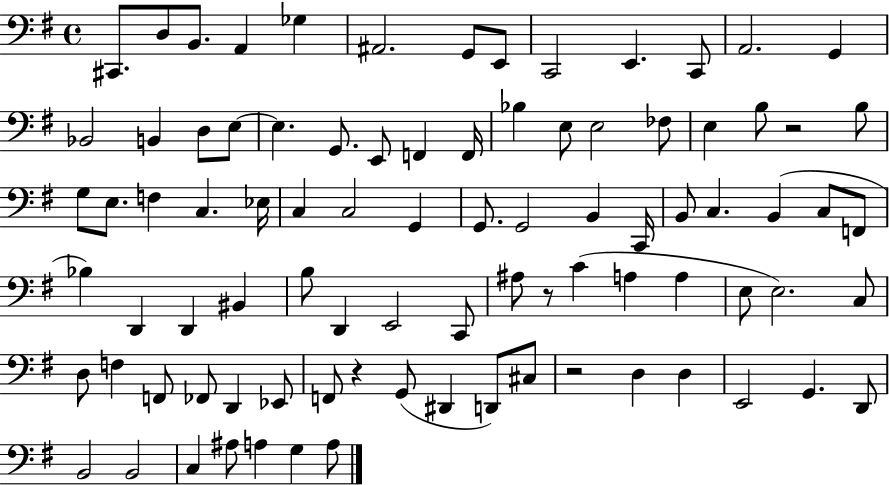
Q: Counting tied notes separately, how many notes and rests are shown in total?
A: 88